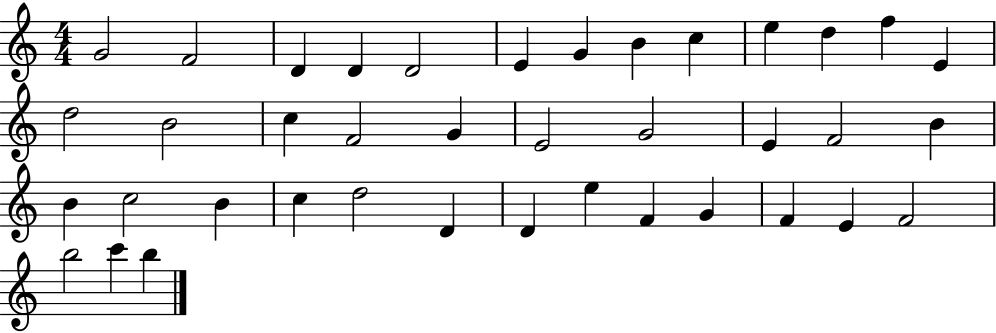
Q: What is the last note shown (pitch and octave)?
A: B5